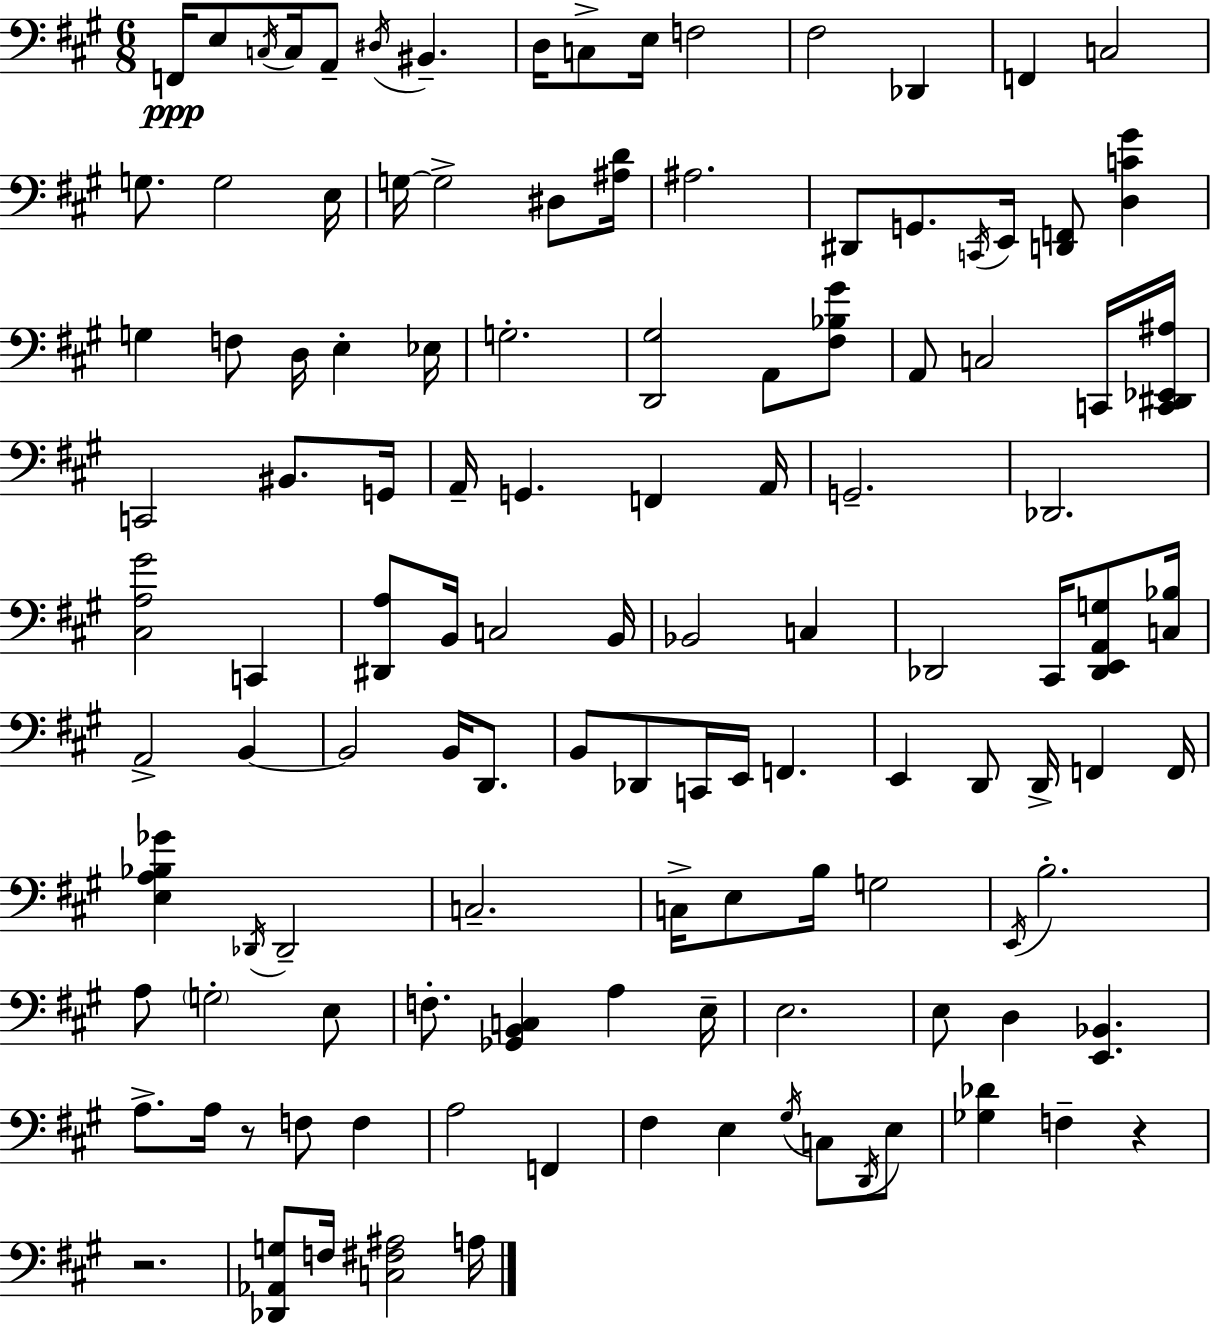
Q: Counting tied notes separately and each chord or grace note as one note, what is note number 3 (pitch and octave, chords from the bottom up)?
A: C3